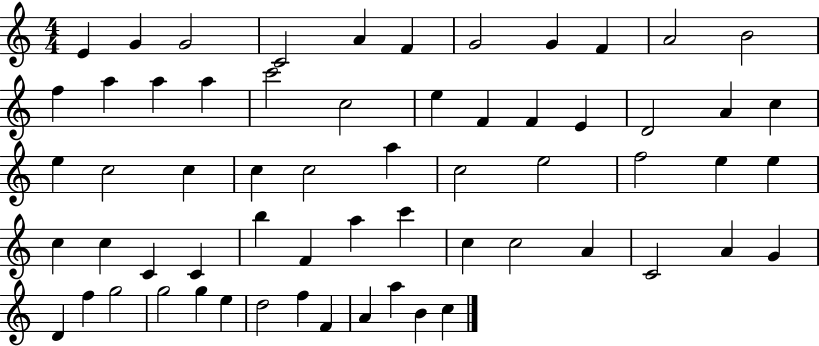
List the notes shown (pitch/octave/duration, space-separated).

E4/q G4/q G4/h C4/h A4/q F4/q G4/h G4/q F4/q A4/h B4/h F5/q A5/q A5/q A5/q C6/h C5/h E5/q F4/q F4/q E4/q D4/h A4/q C5/q E5/q C5/h C5/q C5/q C5/h A5/q C5/h E5/h F5/h E5/q E5/q C5/q C5/q C4/q C4/q B5/q F4/q A5/q C6/q C5/q C5/h A4/q C4/h A4/q G4/q D4/q F5/q G5/h G5/h G5/q E5/q D5/h F5/q F4/q A4/q A5/q B4/q C5/q